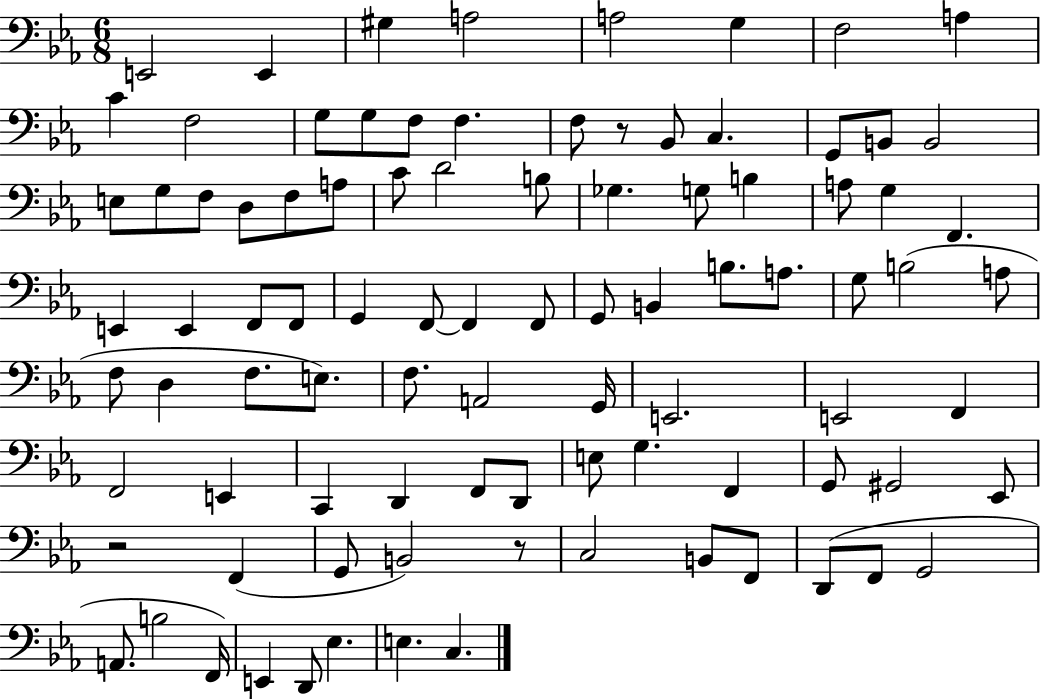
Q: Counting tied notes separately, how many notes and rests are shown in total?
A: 92